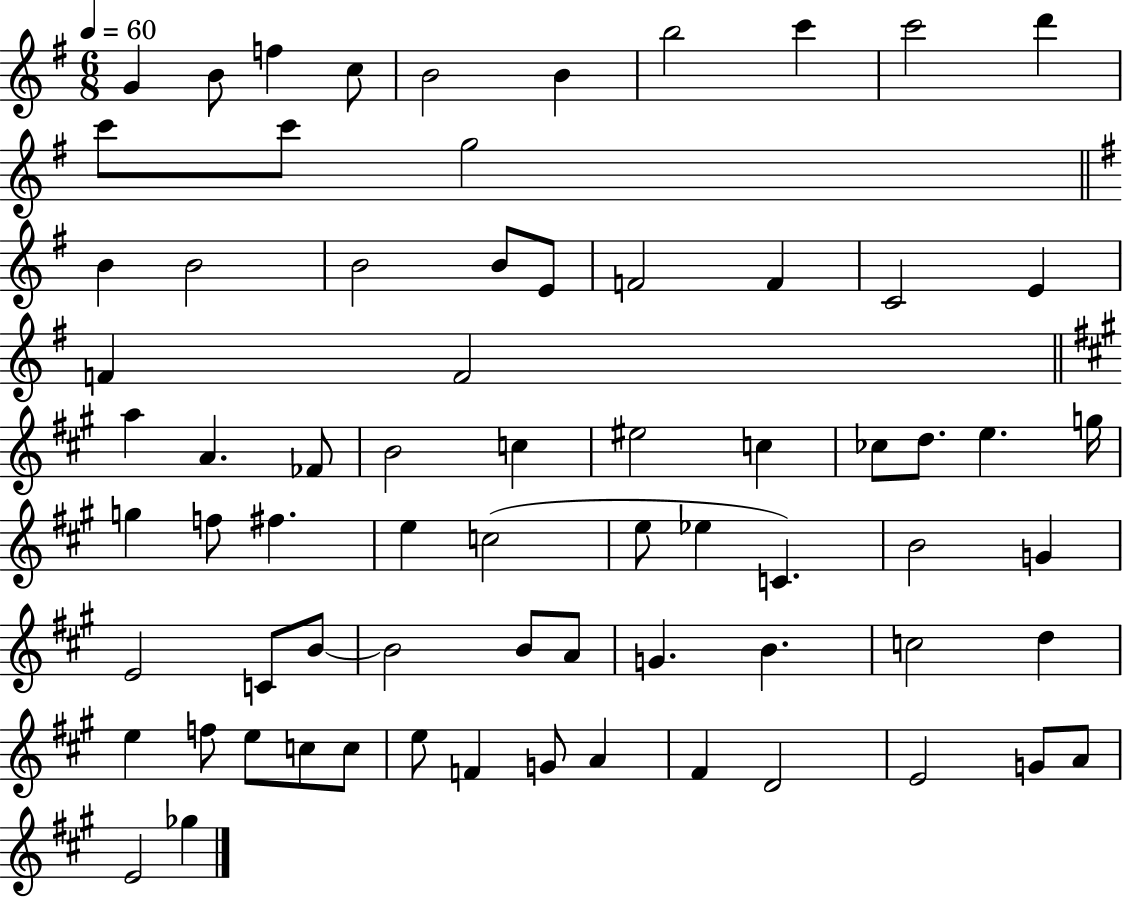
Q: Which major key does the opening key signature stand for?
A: G major